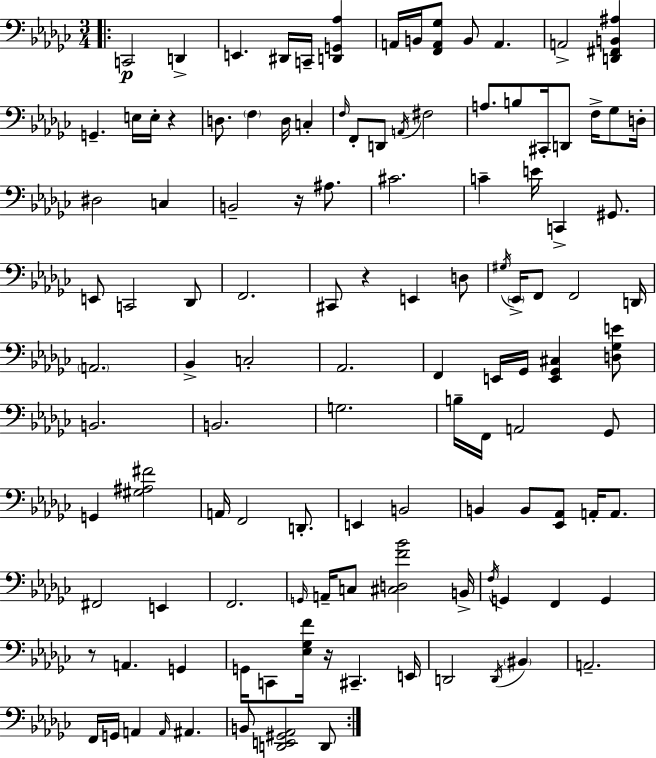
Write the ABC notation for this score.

X:1
T:
M:3/4
L:1/8
K:Ebm clef=bass
|: !p!=C,,4 !accent!=D,,2 | =E,,3 ^D,,/2 !tenuto!=C,,/2 [=D,,=G,,A,]2 | =A,,/2 =B,,/2 [F,,=A,,G,] =B,, =A,,3 | !accent!=A,,4 [=D,,^F,,=B,,^A,]2 |
!tenuto!=G,,3 =E,/2 .=E,/2 z2 | =D,3/2 F,2 =D,/2 .=C,2 | {F,/2} .F,, =D,, {/=A,,/2} ^F,4 | =A,3/2 =B, .^C,,/2 =D,, !accent!F,/2 G, .=D,/2 |
^D,4 =C,2 | !tenuto!=B,,4 z/2 ^A,3/2 | ^C6 | !tenuto!=C2 =E/2 !accent!=C,,2 ^G,,3/2 |
=E,, =C,,4 D,, | F,,6 | ^C,, z2 =E,,2 =D, | {/^G,/2} !accent!E,,/2 F,, F,,4 =D,,/2 |
=A,,6 | !accent!B,,2 .=C,4 | A,,6 | F,,2 =E,,/2 G,,/2 [=E,,G,,^C,]2 [=D,G,=E] |
=B,,6 | =B,,6 | =G,6 | !tenuto!=B,/2 F,,/2 =A,,4 G,, |
=G,,2 [^G,^A,^F]4 | =A,,/2 F,,4 .=D,,3/2 | =E,,2 =B,,4 | =B,,2 =B,, [E,,A,,] .=A,,/2 =A,,3/2 |
^F,,4 =E,,2 | F,,6 | {=G,,/2} !tenuto!=A,,/2 =C, [^C,=D,FB]4 !accent!=B,,/2 | {/F,/2} =G,,2 F,,2 =G,,2 |
z =A,,3 =G,,2 | =G,,/2 =C,, [E,_G,F]/2 z/2 !tenuto!^C,,3 =E,,/2 | =D,,4 {/=D,,/2} ^B,,2 | !tenuto!=A,,6 |
F,,/2 =G,,/2 =A,,2 {=A,,/2} ^A,,3 | =B,, [=D,,=E,,^G,,A,,]4 =D,, :|